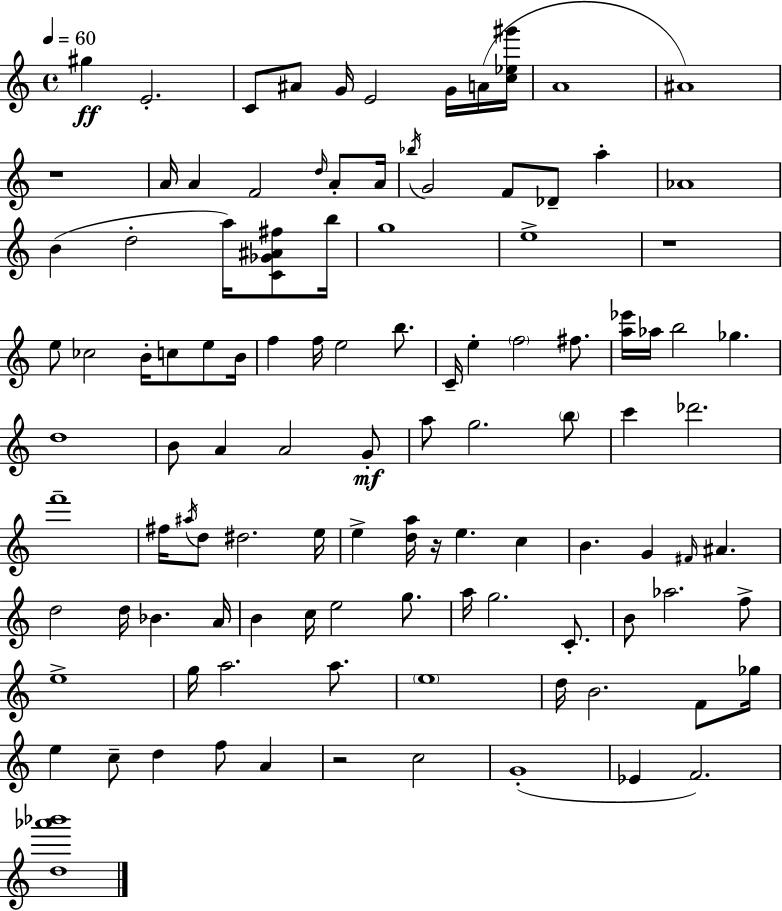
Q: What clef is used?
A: treble